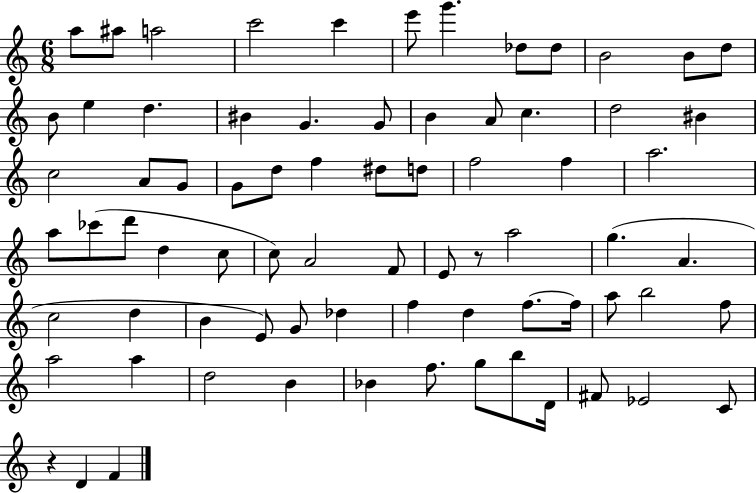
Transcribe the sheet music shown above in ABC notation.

X:1
T:
M:6/8
L:1/8
K:C
a ^a =a4 | c'4 c'2 | e' g'3 _d _d | B4 B d |
B e2 d3 | ^B2 G3 G | B2 A c3 | d4 ^B2 |
c4 A G | G d f2 ^d =d | f4 f2 | a6 |
a (_c' d' d2 =c | c) A4 F | E z a4 | (g3 A3 |
c4 d2 | B2 E) G _d2 | f2 d2 f3/2- f/2 | a b4 f |
a4 a2 | d4 B2 | _B2 f3/2 g =b D/2 | ^F _E4 C |
z2 D2 F2 |]